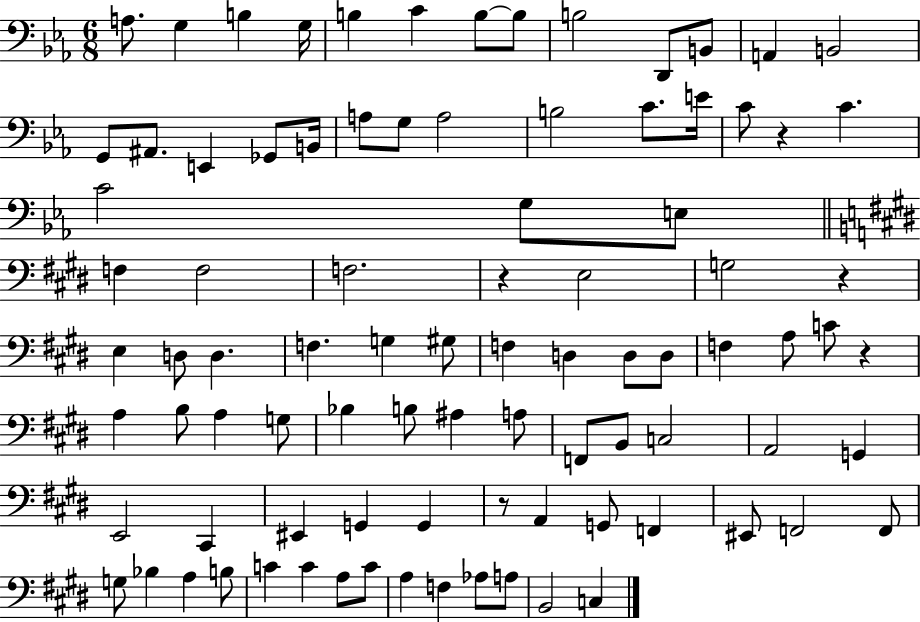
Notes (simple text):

A3/e. G3/q B3/q G3/s B3/q C4/q B3/e B3/e B3/h D2/e B2/e A2/q B2/h G2/e A#2/e. E2/q Gb2/e B2/s A3/e G3/e A3/h B3/h C4/e. E4/s C4/e R/q C4/q. C4/h G3/e E3/e F3/q F3/h F3/h. R/q E3/h G3/h R/q E3/q D3/e D3/q. F3/q. G3/q G#3/e F3/q D3/q D3/e D3/e F3/q A3/e C4/e R/q A3/q B3/e A3/q G3/e Bb3/q B3/e A#3/q A3/e F2/e B2/e C3/h A2/h G2/q E2/h C#2/q E#2/q G2/q G2/q R/e A2/q G2/e F2/q E#2/e F2/h F2/e G3/e Bb3/q A3/q B3/e C4/q C4/q A3/e C4/e A3/q F3/q Ab3/e A3/e B2/h C3/q